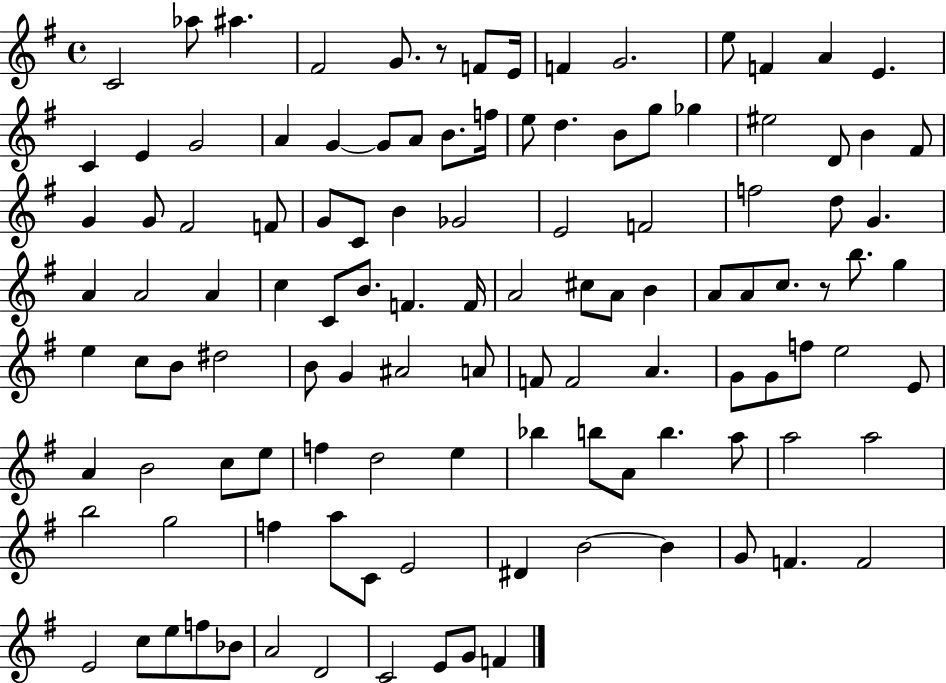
{
  \clef treble
  \time 4/4
  \defaultTimeSignature
  \key g \major
  c'2 aes''8 ais''4. | fis'2 g'8. r8 f'8 e'16 | f'4 g'2. | e''8 f'4 a'4 e'4. | \break c'4 e'4 g'2 | a'4 g'4~ g'8 a'8 b'8. f''16 | e''8 d''4. b'8 g''8 ges''4 | eis''2 d'8 b'4 fis'8 | \break g'4 g'8 fis'2 f'8 | g'8 c'8 b'4 ges'2 | e'2 f'2 | f''2 d''8 g'4. | \break a'4 a'2 a'4 | c''4 c'8 b'8. f'4. f'16 | a'2 cis''8 a'8 b'4 | a'8 a'8 c''8. r8 b''8. g''4 | \break e''4 c''8 b'8 dis''2 | b'8 g'4 ais'2 a'8 | f'8 f'2 a'4. | g'8 g'8 f''8 e''2 e'8 | \break a'4 b'2 c''8 e''8 | f''4 d''2 e''4 | bes''4 b''8 a'8 b''4. a''8 | a''2 a''2 | \break b''2 g''2 | f''4 a''8 c'8 e'2 | dis'4 b'2~ b'4 | g'8 f'4. f'2 | \break e'2 c''8 e''8 f''8 bes'8 | a'2 d'2 | c'2 e'8 g'8 f'4 | \bar "|."
}